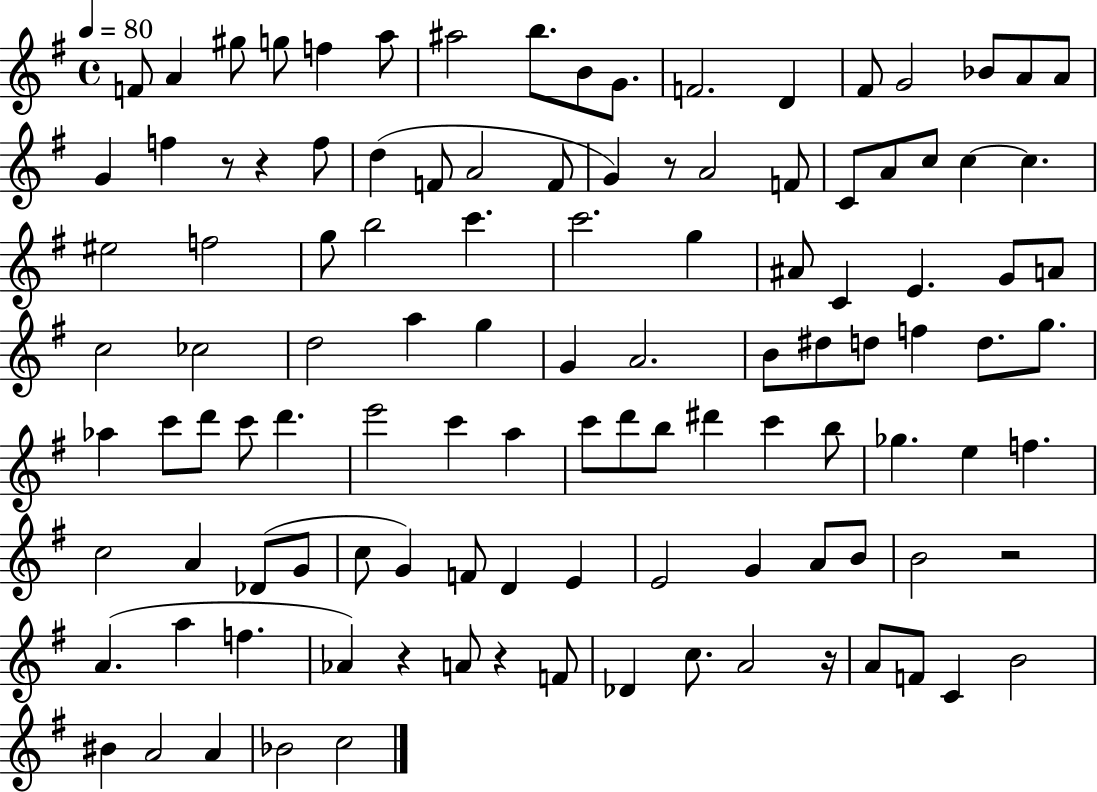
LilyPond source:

{
  \clef treble
  \time 4/4
  \defaultTimeSignature
  \key g \major
  \tempo 4 = 80
  f'8 a'4 gis''8 g''8 f''4 a''8 | ais''2 b''8. b'8 g'8. | f'2. d'4 | fis'8 g'2 bes'8 a'8 a'8 | \break g'4 f''4 r8 r4 f''8 | d''4( f'8 a'2 f'8 | g'4) r8 a'2 f'8 | c'8 a'8 c''8 c''4~ c''4. | \break eis''2 f''2 | g''8 b''2 c'''4. | c'''2. g''4 | ais'8 c'4 e'4. g'8 a'8 | \break c''2 ces''2 | d''2 a''4 g''4 | g'4 a'2. | b'8 dis''8 d''8 f''4 d''8. g''8. | \break aes''4 c'''8 d'''8 c'''8 d'''4. | e'''2 c'''4 a''4 | c'''8 d'''8 b''8 dis'''4 c'''4 b''8 | ges''4. e''4 f''4. | \break c''2 a'4 des'8( g'8 | c''8 g'4) f'8 d'4 e'4 | e'2 g'4 a'8 b'8 | b'2 r2 | \break a'4.( a''4 f''4. | aes'4) r4 a'8 r4 f'8 | des'4 c''8. a'2 r16 | a'8 f'8 c'4 b'2 | \break bis'4 a'2 a'4 | bes'2 c''2 | \bar "|."
}